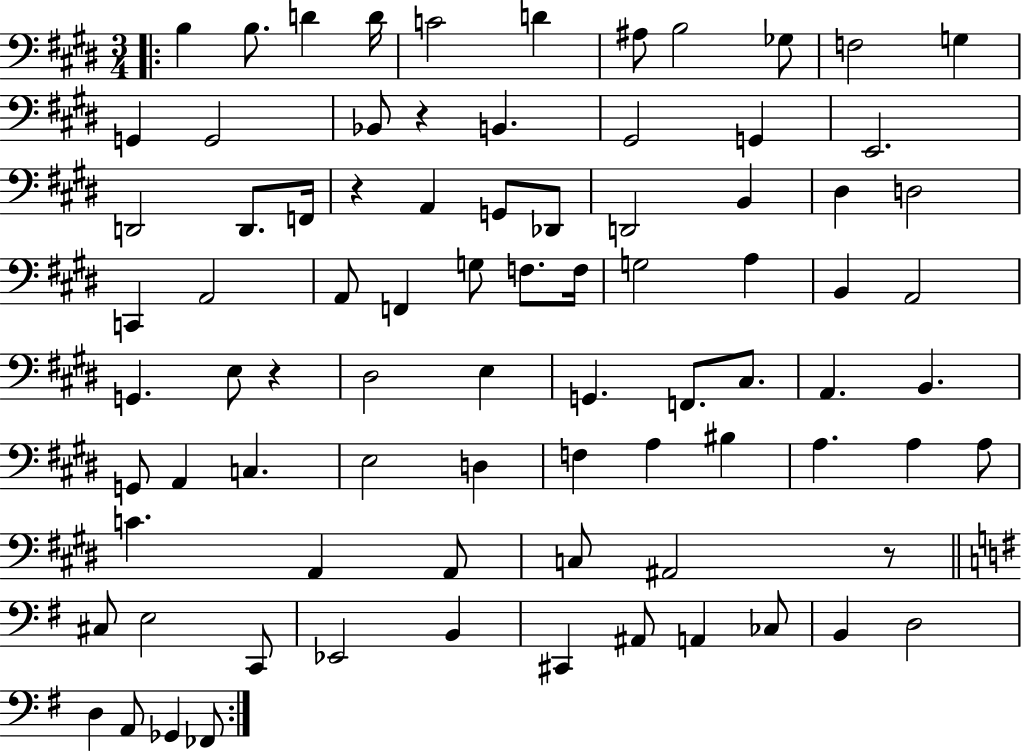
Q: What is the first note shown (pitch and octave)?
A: B3